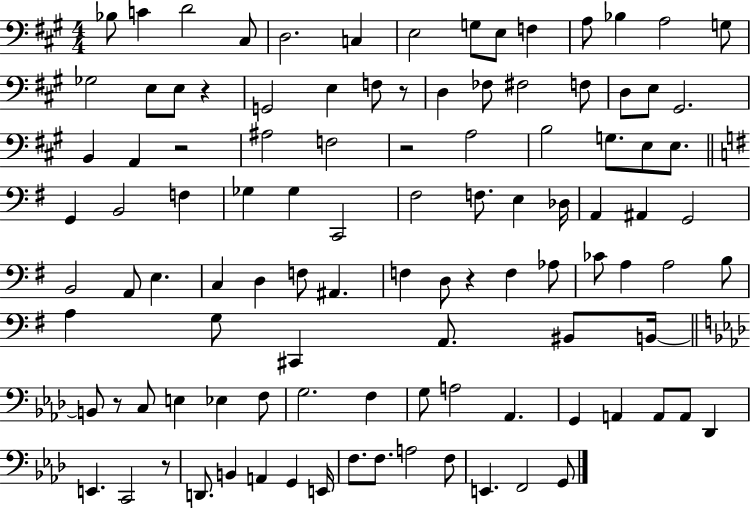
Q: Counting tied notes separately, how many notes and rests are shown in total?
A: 106